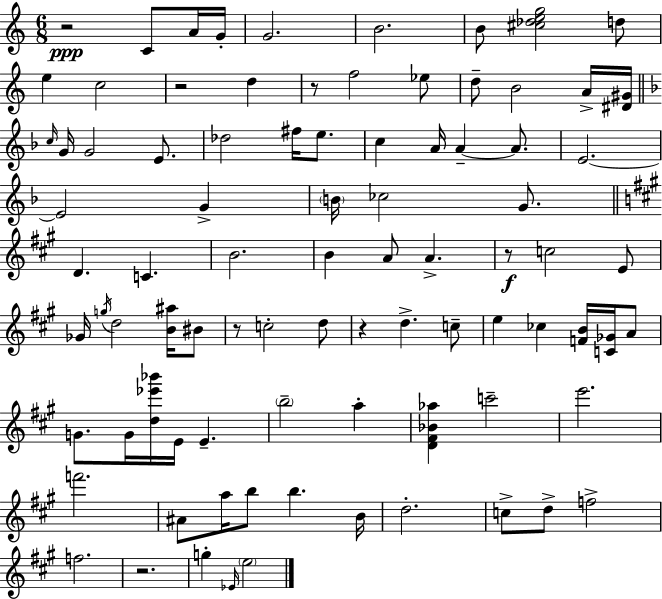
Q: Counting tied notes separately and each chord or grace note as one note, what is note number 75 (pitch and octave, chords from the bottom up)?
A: D5